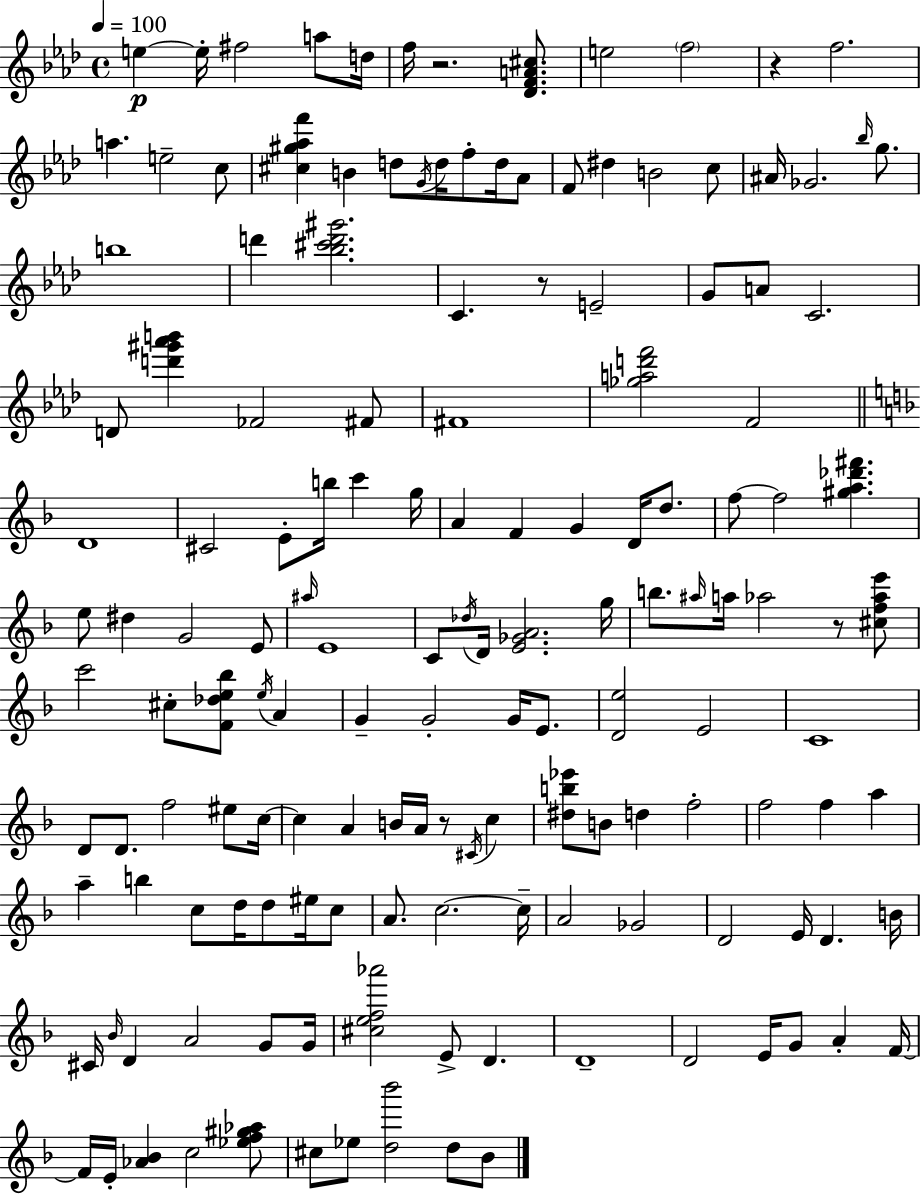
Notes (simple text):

E5/q E5/s F#5/h A5/e D5/s F5/s R/h. [Db4,F4,A4,C#5]/e. E5/h F5/h R/q F5/h. A5/q. E5/h C5/e [C#5,G#5,Ab5,F6]/q B4/q D5/e {G4/s} D5/s F5/e D5/s Ab4/e F4/e D#5/q B4/h C5/e A#4/s Gb4/h. {Bb5/s} G5/e. B5/w D6/q [Bb5,C#6,D6,G#6]/h. C4/q. R/e E4/h G4/e A4/e C4/h. D4/e [D6,G#6,Ab6,B6]/q Fb4/h F#4/e F#4/w [Gb5,A5,D6,F6]/h F4/h D4/w C#4/h E4/e B5/s C6/q G5/s A4/q F4/q G4/q D4/s D5/e. F5/e F5/h [G#5,A5,Db6,F#6]/q. E5/e D#5/q G4/h E4/e {A#5/s} E4/w C4/e {Db5/s} D4/s [E4,Gb4,A4]/h. G5/s B5/e. {A#5/s} A5/s Ab5/h R/e [C#5,F5,Ab5,E6]/e C6/h C#5/e [F4,Db5,E5,Bb5]/e {E5/s} A4/q G4/q G4/h G4/s E4/e. [D4,E5]/h E4/h C4/w D4/e D4/e. F5/h E#5/e C5/s C5/q A4/q B4/s A4/s R/e {C#4/s} C5/q [D#5,B5,Eb6]/e B4/e D5/q F5/h F5/h F5/q A5/q A5/q B5/q C5/e D5/s D5/e E#5/s C5/e A4/e. C5/h. C5/s A4/h Gb4/h D4/h E4/s D4/q. B4/s C#4/s {Bb4/s} D4/q A4/h G4/e G4/s [C#5,E5,F5,Ab6]/h E4/e D4/q. D4/w D4/h E4/s G4/e A4/q F4/s F4/s E4/s [Ab4,Bb4]/q C5/h [Eb5,F5,G#5,Ab5]/e C#5/e Eb5/e [D5,Bb6]/h D5/e Bb4/e